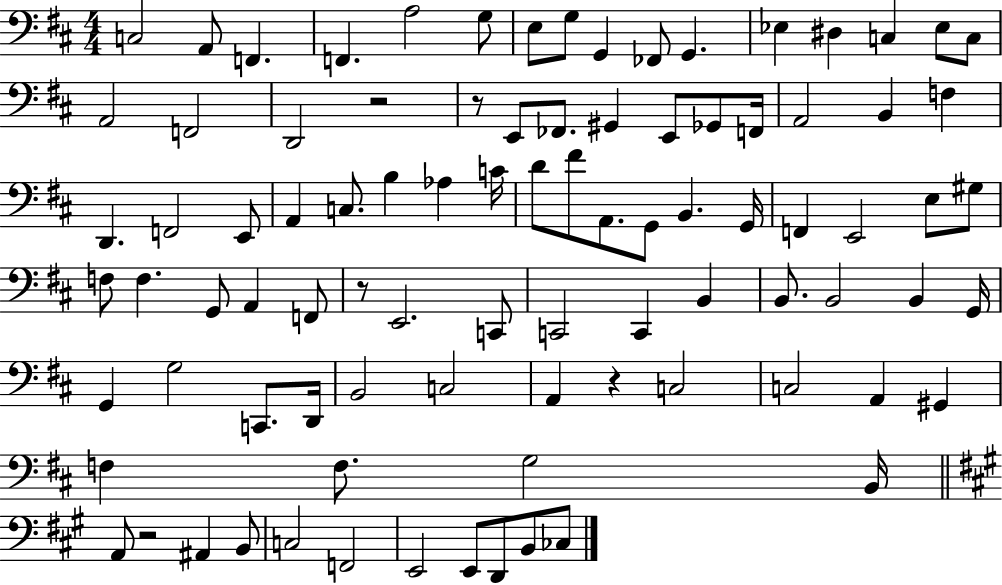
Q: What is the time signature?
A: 4/4